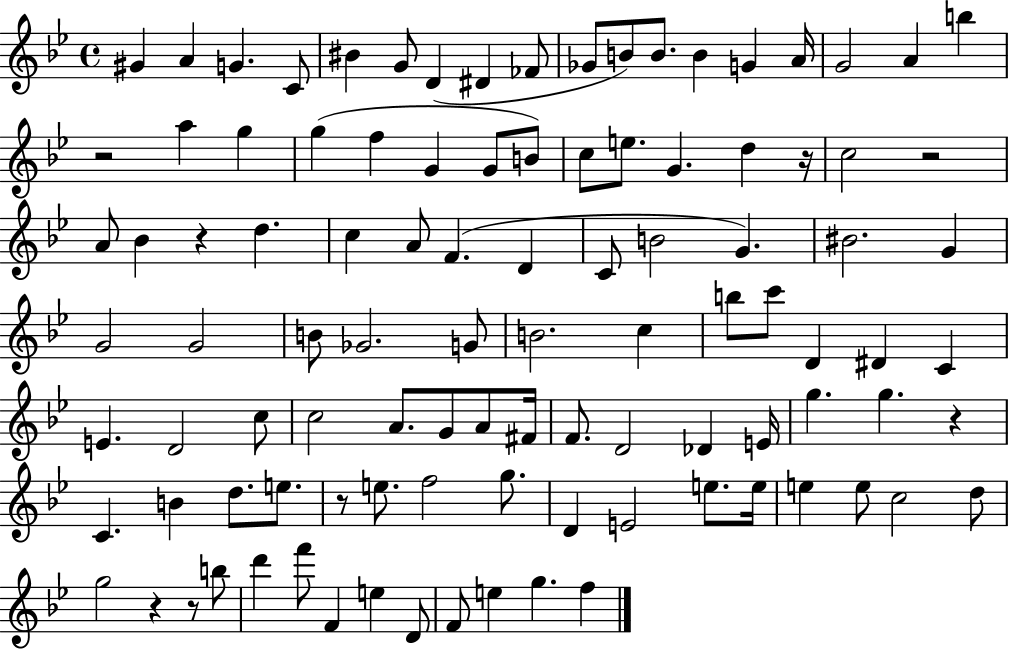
{
  \clef treble
  \time 4/4
  \defaultTimeSignature
  \key bes \major
  gis'4 a'4 g'4. c'8 | bis'4 g'8 d'4( dis'4 fes'8 | ges'8 b'8) b'8. b'4 g'4 a'16 | g'2 a'4 b''4 | \break r2 a''4 g''4 | g''4( f''4 g'4 g'8 b'8) | c''8 e''8. g'4. d''4 r16 | c''2 r2 | \break a'8 bes'4 r4 d''4. | c''4 a'8 f'4.( d'4 | c'8 b'2 g'4.) | bis'2. g'4 | \break g'2 g'2 | b'8 ges'2. g'8 | b'2. c''4 | b''8 c'''8 d'4 dis'4 c'4 | \break e'4. d'2 c''8 | c''2 a'8. g'8 a'8 fis'16 | f'8. d'2 des'4 e'16 | g''4. g''4. r4 | \break c'4. b'4 d''8. e''8. | r8 e''8. f''2 g''8. | d'4 e'2 e''8. e''16 | e''4 e''8 c''2 d''8 | \break g''2 r4 r8 b''8 | d'''4 f'''8 f'4 e''4 d'8 | f'8 e''4 g''4. f''4 | \bar "|."
}